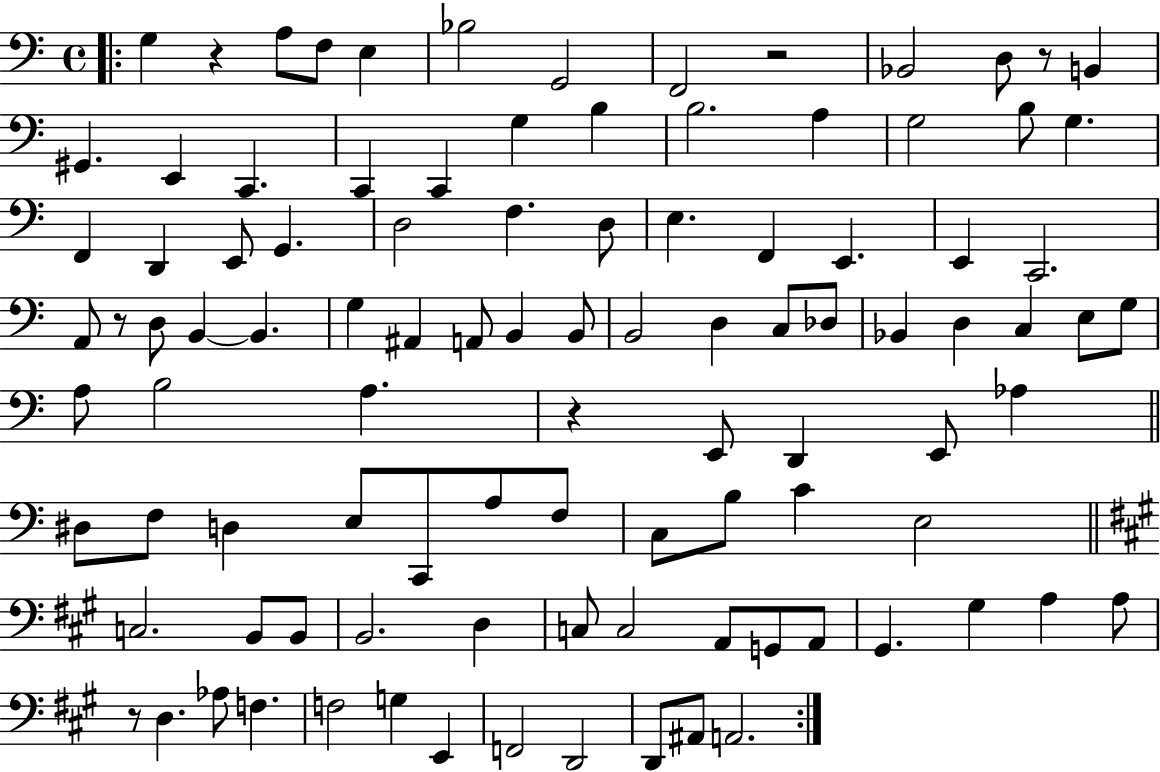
{
  \clef bass
  \time 4/4
  \defaultTimeSignature
  \key c \major
  \repeat volta 2 { \bar ".|:" g4 r4 a8 f8 e4 | bes2 g,2 | f,2 r2 | bes,2 d8 r8 b,4 | \break gis,4. e,4 c,4. | c,4 c,4 g4 b4 | b2. a4 | g2 b8 g4. | \break f,4 d,4 e,8 g,4. | d2 f4. d8 | e4. f,4 e,4. | e,4 c,2. | \break a,8 r8 d8 b,4~ b,4. | g4 ais,4 a,8 b,4 b,8 | b,2 d4 c8 des8 | bes,4 d4 c4 e8 g8 | \break a8 b2 a4. | r4 e,8 d,4 e,8 aes4 | \bar "||" \break \key a \minor dis8 f8 d4 e8 c,8 a8 f8 | c8 b8 c'4 e2 | \bar "||" \break \key a \major c2. b,8 b,8 | b,2. d4 | c8 c2 a,8 g,8 a,8 | gis,4. gis4 a4 a8 | \break r8 d4. aes8 f4. | f2 g4 e,4 | f,2 d,2 | d,8 ais,8 a,2. | \break }
}